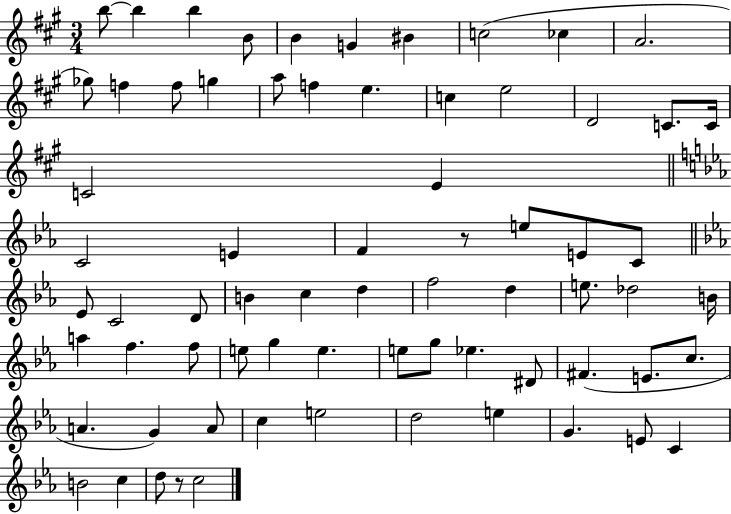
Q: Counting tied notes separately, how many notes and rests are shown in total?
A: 70